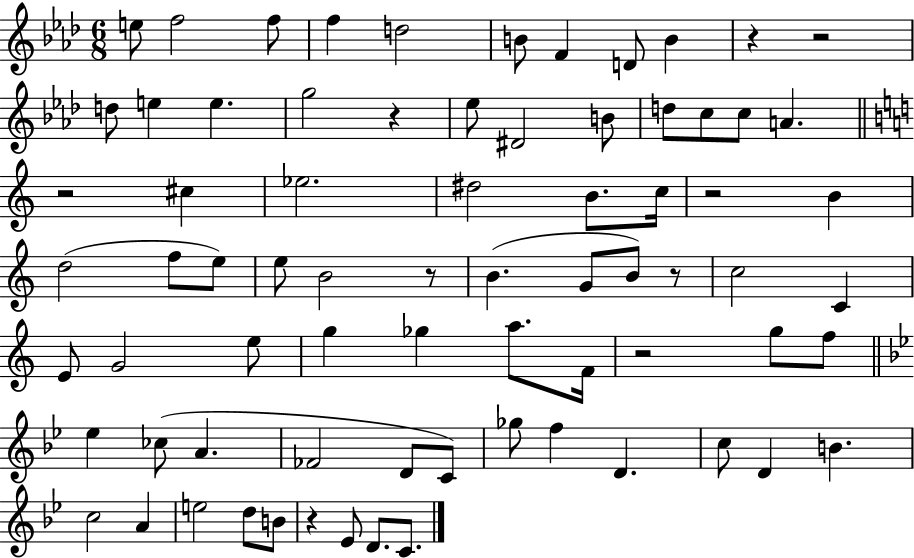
{
  \clef treble
  \numericTimeSignature
  \time 6/8
  \key aes \major
  e''8 f''2 f''8 | f''4 d''2 | b'8 f'4 d'8 b'4 | r4 r2 | \break d''8 e''4 e''4. | g''2 r4 | ees''8 dis'2 b'8 | d''8 c''8 c''8 a'4. | \break \bar "||" \break \key a \minor r2 cis''4 | ees''2. | dis''2 b'8. c''16 | r2 b'4 | \break d''2( f''8 e''8) | e''8 b'2 r8 | b'4.( g'8 b'8) r8 | c''2 c'4 | \break e'8 g'2 e''8 | g''4 ges''4 a''8. f'16 | r2 g''8 f''8 | \bar "||" \break \key g \minor ees''4 ces''8( a'4. | fes'2 d'8 c'8) | ges''8 f''4 d'4. | c''8 d'4 b'4. | \break c''2 a'4 | e''2 d''8 b'8 | r4 ees'8 d'8. c'8. | \bar "|."
}